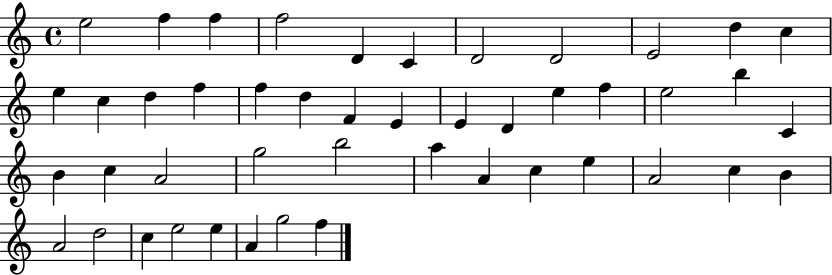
E5/h F5/q F5/q F5/h D4/q C4/q D4/h D4/h E4/h D5/q C5/q E5/q C5/q D5/q F5/q F5/q D5/q F4/q E4/q E4/q D4/q E5/q F5/q E5/h B5/q C4/q B4/q C5/q A4/h G5/h B5/h A5/q A4/q C5/q E5/q A4/h C5/q B4/q A4/h D5/h C5/q E5/h E5/q A4/q G5/h F5/q